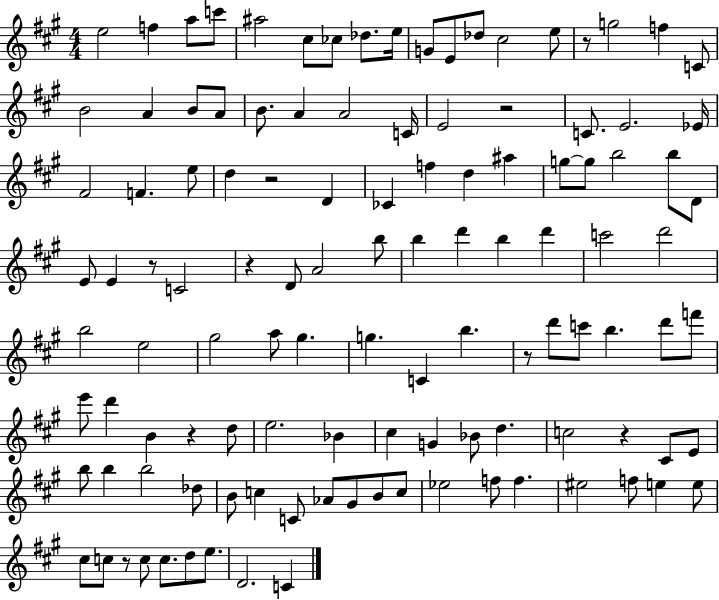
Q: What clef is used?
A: treble